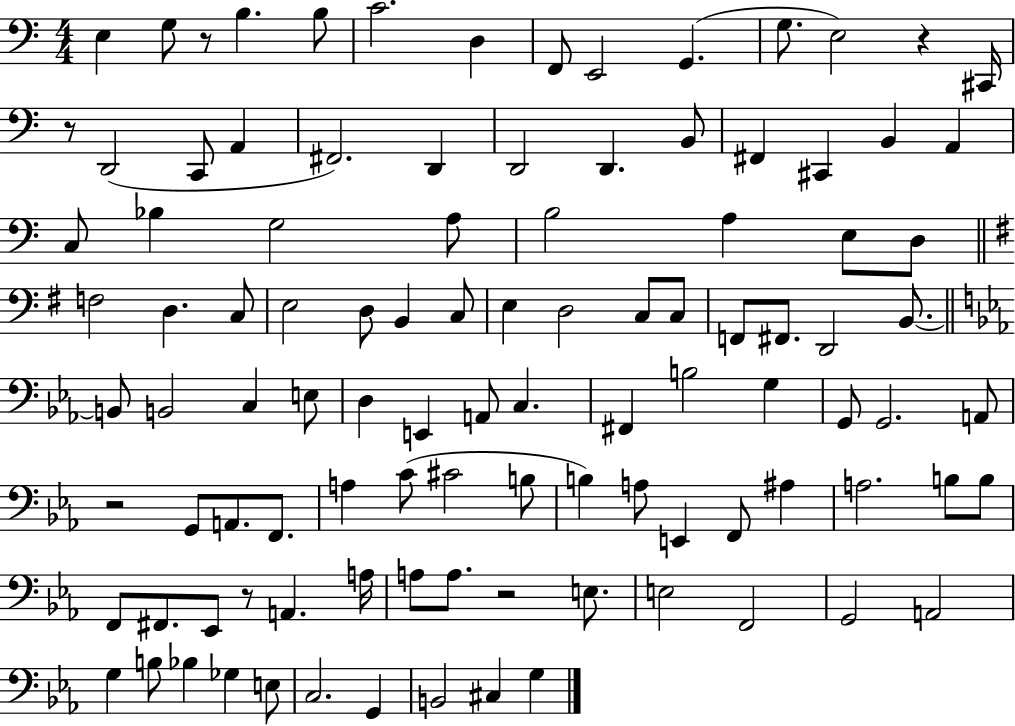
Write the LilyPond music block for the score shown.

{
  \clef bass
  \numericTimeSignature
  \time 4/4
  \key c \major
  e4 g8 r8 b4. b8 | c'2. d4 | f,8 e,2 g,4.( | g8. e2) r4 cis,16 | \break r8 d,2( c,8 a,4 | fis,2.) d,4 | d,2 d,4. b,8 | fis,4 cis,4 b,4 a,4 | \break c8 bes4 g2 a8 | b2 a4 e8 d8 | \bar "||" \break \key e \minor f2 d4. c8 | e2 d8 b,4 c8 | e4 d2 c8 c8 | f,8 fis,8. d,2 b,8.~ | \break \bar "||" \break \key ees \major b,8 b,2 c4 e8 | d4 e,4 a,8 c4. | fis,4 b2 g4 | g,8 g,2. a,8 | \break r2 g,8 a,8. f,8. | a4 c'8( cis'2 b8 | b4) a8 e,4 f,8 ais4 | a2. b8 b8 | \break f,8 fis,8. ees,8 r8 a,4. a16 | a8 a8. r2 e8. | e2 f,2 | g,2 a,2 | \break g4 b8 bes4 ges4 e8 | c2. g,4 | b,2 cis4 g4 | \bar "|."
}